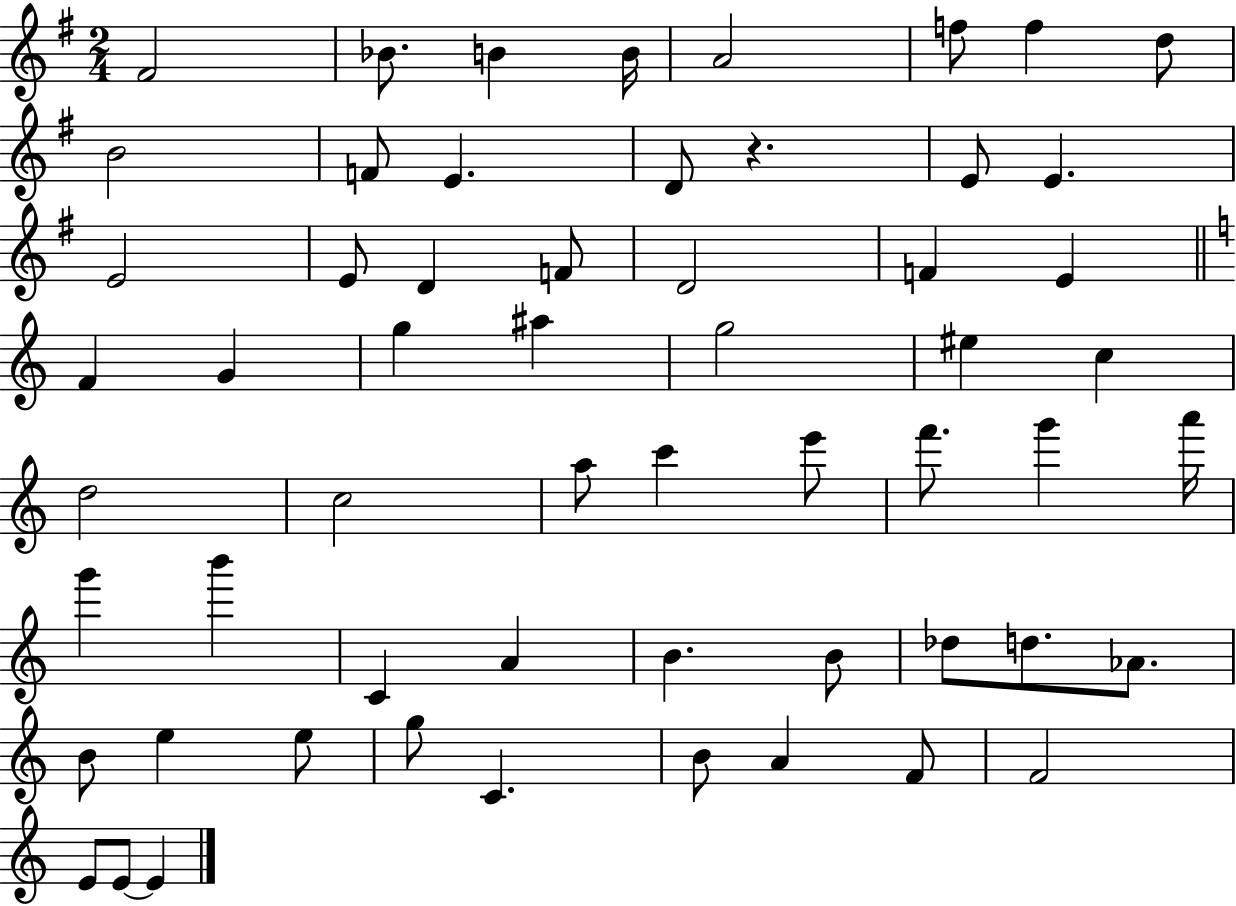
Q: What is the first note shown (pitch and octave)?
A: F#4